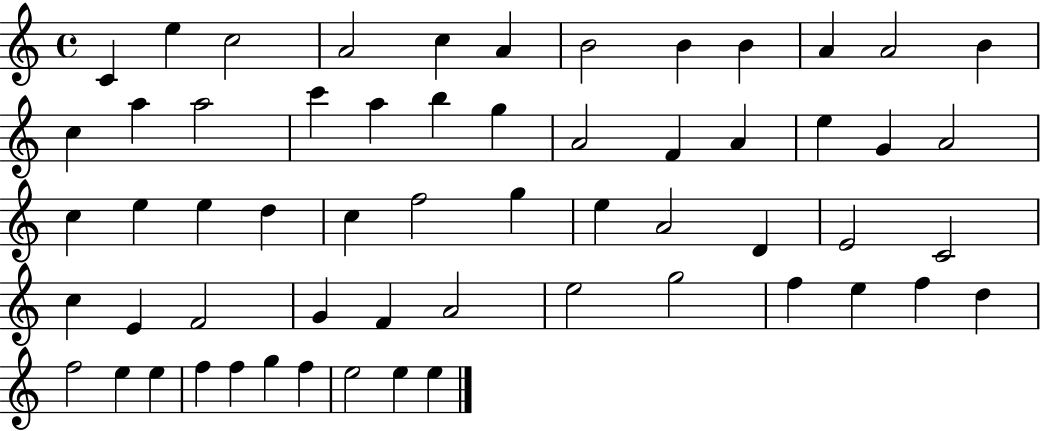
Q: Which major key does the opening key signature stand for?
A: C major